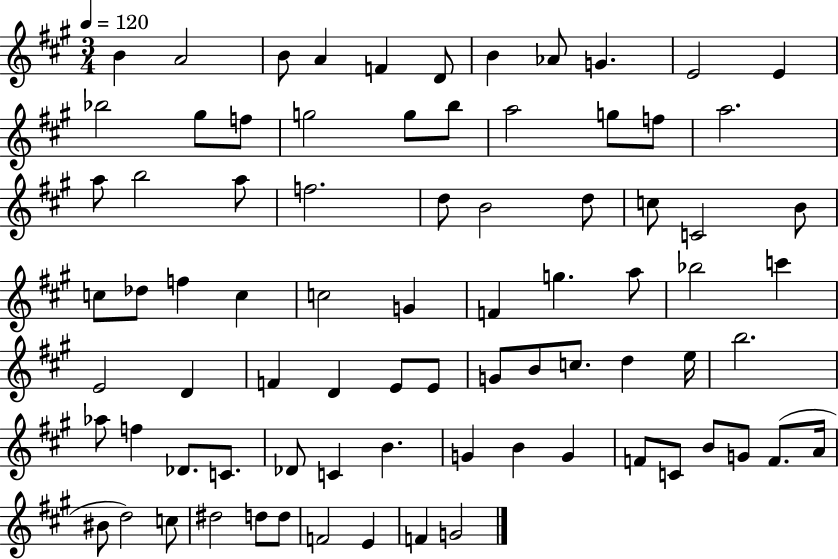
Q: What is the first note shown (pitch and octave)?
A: B4